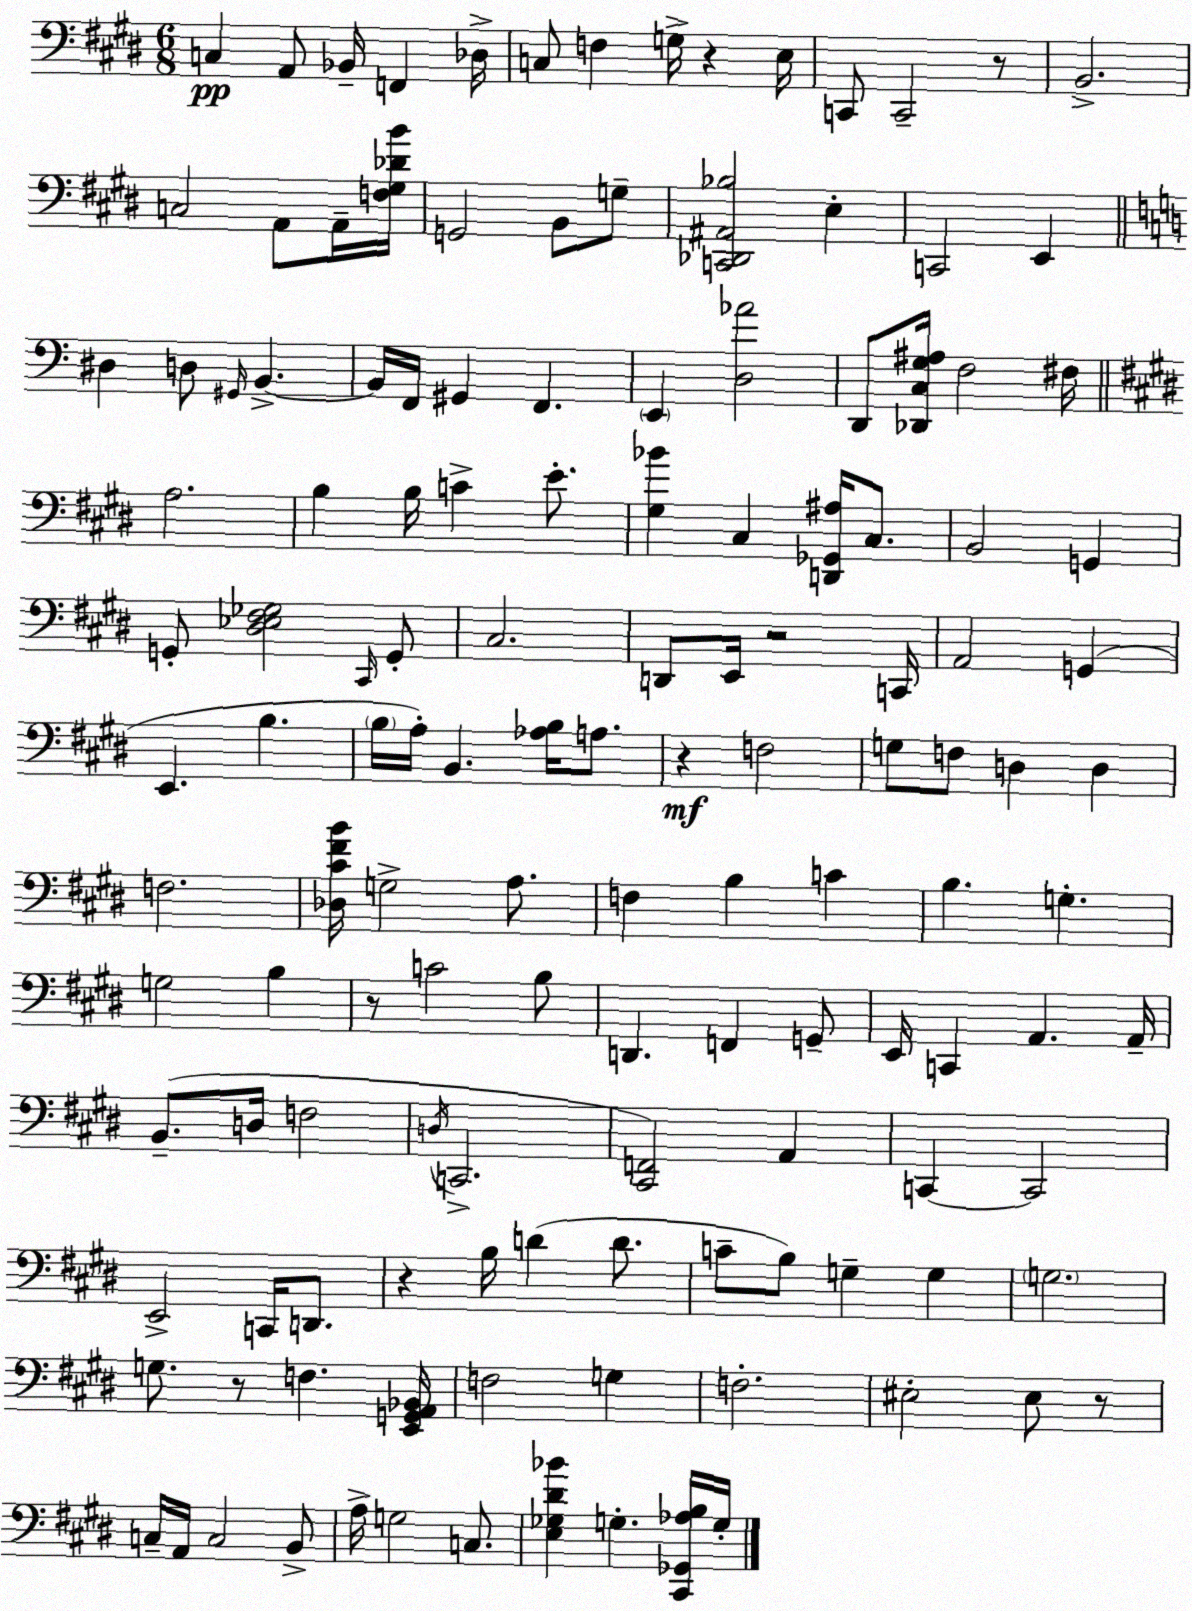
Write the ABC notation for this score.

X:1
T:
M:6/8
L:1/8
K:E clef=bass
!pp!=C,2 A,, !tenuto!_B,,/2 =F,,2 !accent!_D,/2 | =C, =F,2 !accent!=G,/2 z2 E,/2 | =C,, !tenuto!=C,,4 z | !accent!B,,6 |
=C,4 A,, !tenuto!A,,/2 [=F,G,_DB]/2 | =G,,4 B,, !tenuto!=G, | [=C,,_D,,^A,,_B,]4 .E,2 | =C,,4 E,,2 ||
K:C clef=bass
^D,2 =D, {^G,,/2} !accent!B,,3- | B,,/2 F,,/2 ^G,,2 F,,3 | E,,2 [D,_A]4 | D,, [_D,,C,G,^A,]/2 F,4 ^F,/2 ||
K:E clef=bass
A,6 | B,2 B,/2 !accent!=C2 .E3/2 | [G,_B]2 C,2 [=D,,_G,,^A,]/2 C,3/2 | B,,4 =G,,2 |
.=G,, [D,_E,F,_G,]4 {C,,/2} .=G,, | C,6 | =D,, E,,/2 z4 =C,,/2 | A,,4 (=G,,2 |
E,,3 B,3 | B,/2 .A,/2) B,,3 [_A,B,]/2 =A,3/2 | !mf!z2 =F,4 | =G, =F, =D,2 =D,2 |
=F,6 | [_D,CFB]/2 !accent!=G,4 A,3/2 | =F,2 B,2 =C2 | B,3 .=G,3 |
=G,4 B,2 | z =C4 B, | =D,,3 =F,,2 !tenuto!=G,, | E,,/2 =C,,2 A,,3 !tenuto!A,,/2 |
(!tenuto!B,,3/2 =D,/2 =F,4 | {/=D,/2} !accent!=C,,6 | [C,,=F,,]4) A,,2 | =C,,2- =C,,4 |
!accent!E,,4 =C,,/2 =D,,3/2 | z2 B,/2 (=D2 =D3/2 | !tenuto!=C B,) !tenuto!=G,2 =G,2 | =G,6 |
=G,3/2 z =F,3 [E,,=G,,A,,_B,,]/2 | =F,4 =G,2 | .=F,6 | .^E,4 ^E, z |
!tenuto!=C,/2 A,,/2 =C,4 !accent!B,, | !accent!A,/2 =G,4 =C,3/2 | [E,_G,D_B]2 .=G,3 [C,,_G,,_A,=B,]/2 .=G,/2 |]